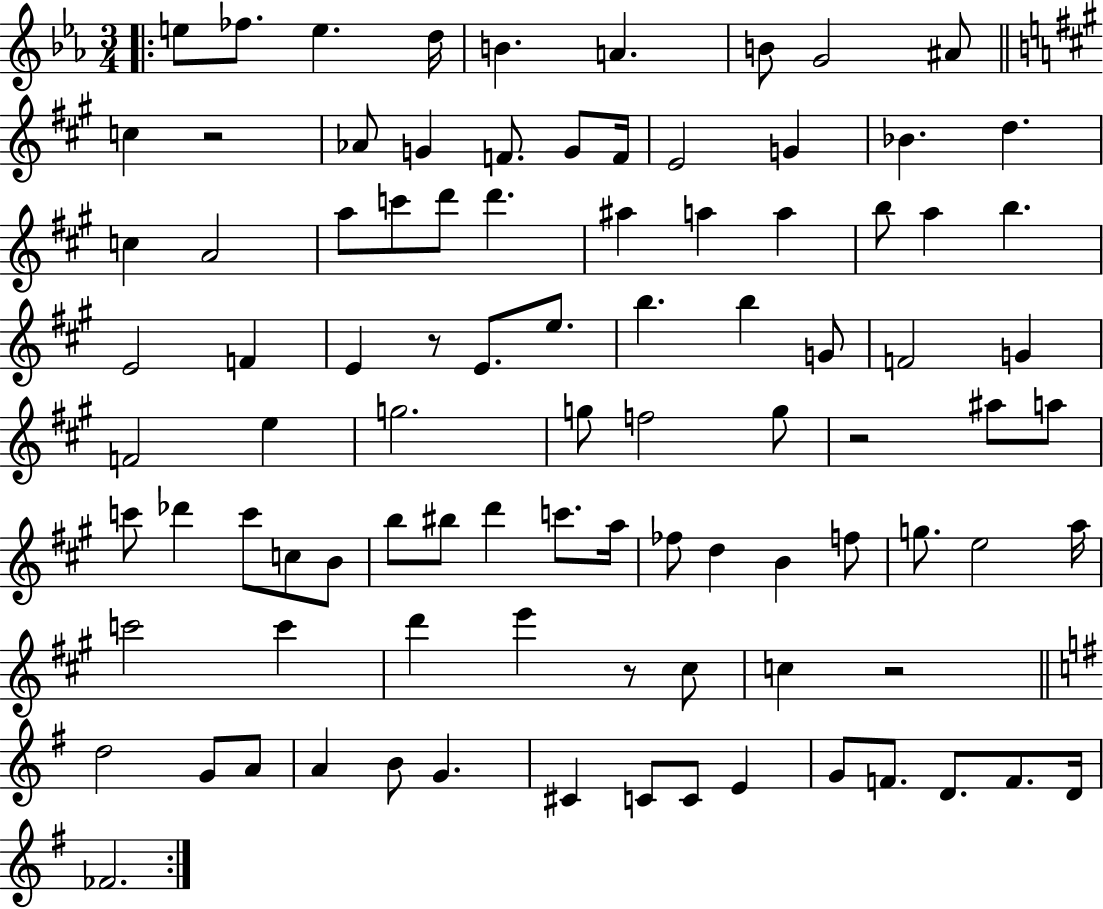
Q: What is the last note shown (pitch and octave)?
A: Fb4